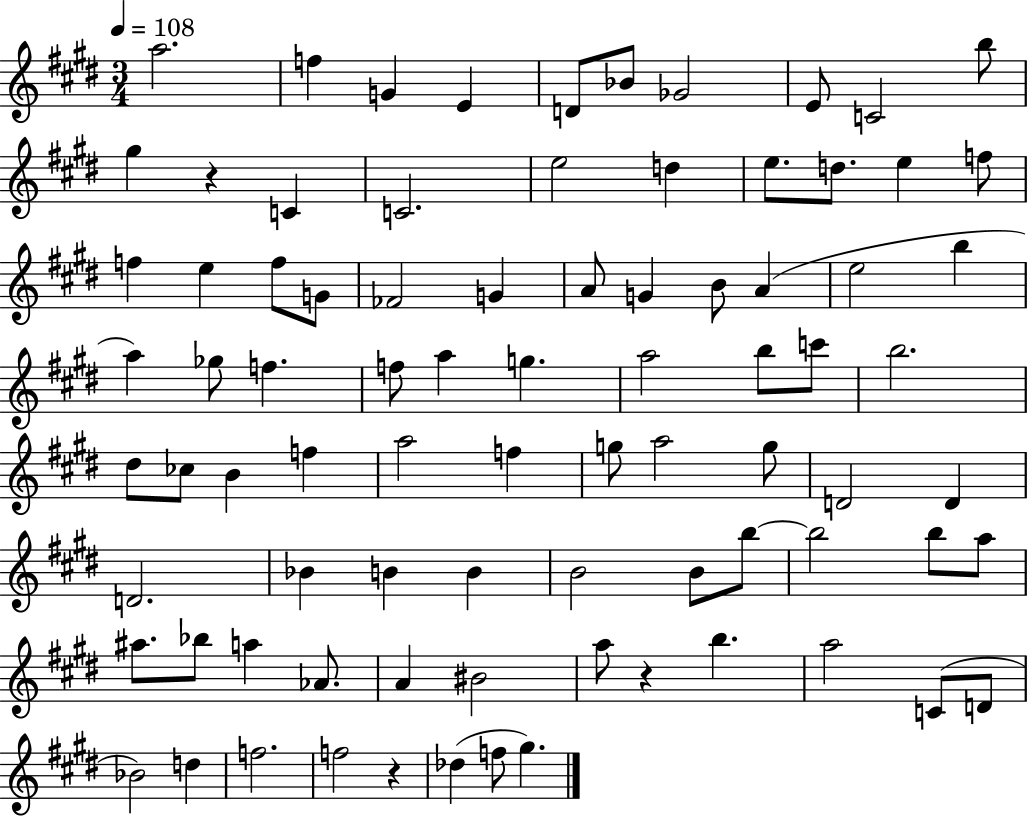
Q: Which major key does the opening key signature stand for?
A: E major